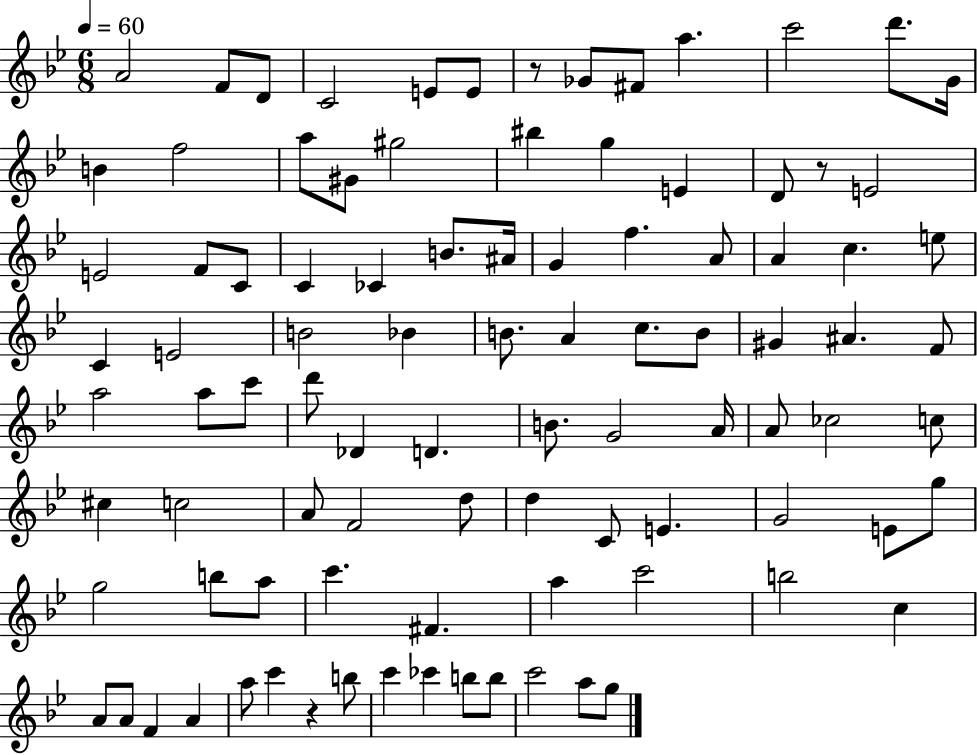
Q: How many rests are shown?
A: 3